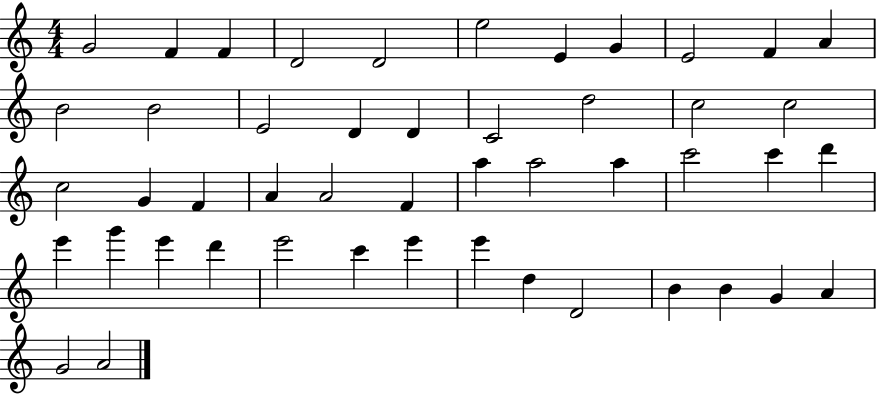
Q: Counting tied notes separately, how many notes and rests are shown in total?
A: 48